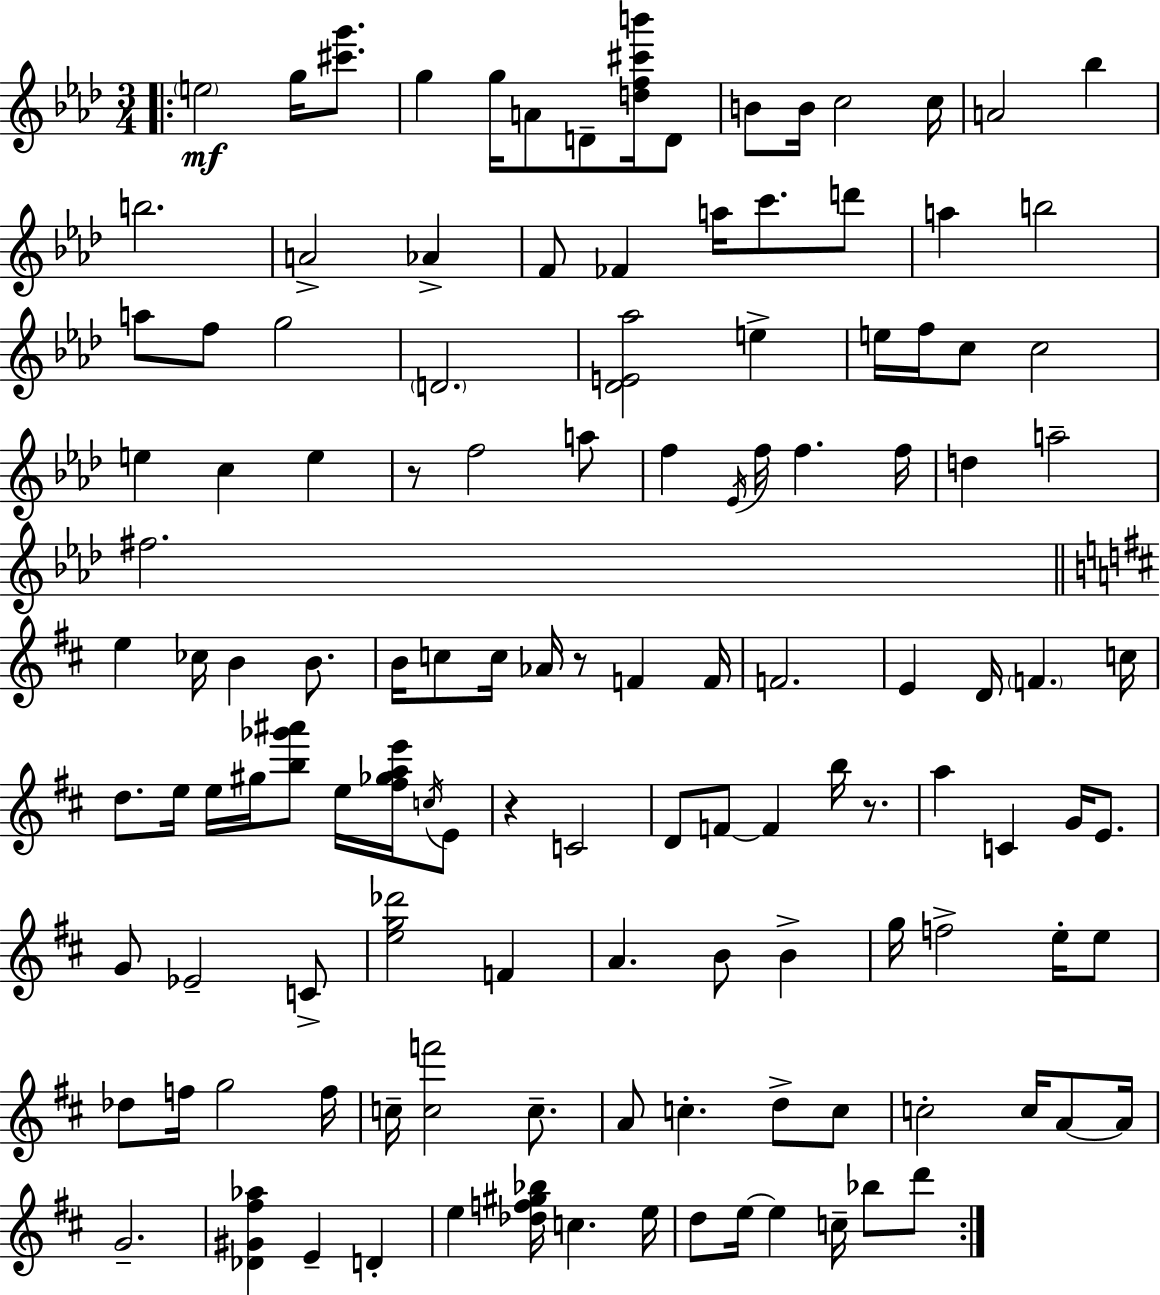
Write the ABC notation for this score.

X:1
T:
M:3/4
L:1/8
K:Fm
|: !mf!=e4 g/2 [^c'g']3/2 | g2 g/2 =A !tenuto!=D [=df^c'=b']/2 =D | =B =B/2 c4 c/2 | =A4 b2 |
=b6 | !accent!=A4 !accent!_A2 | F _F2 =a/2 c'3/2 =d' | =a2 =b4 |
=a f g4 | =D6 | [D=Ea]4 !accent!=e2 | =e/2 f/2 c c4 |
=e2 c2 =e2 | z f4 =a | f2 {/E/2} f/2 f3 f/2 | =d2 !tenuto!=a4 |
^f6 ||
K:D
e2 _c/2 B2 B3/2 | B/2 =c =c/2 _A/2 z =F2 =F/2 | =F6 | E2 D/2 =F3 =c/2 |
d3/2 e/2 e/2 ^g/2 [b_g'^a'] e/2 [f_g=ae']/2 {/=c/2} E | z2 =C4 | D =F- =F2 b/2 z3/2 | a2 =C2 G/2 E3/2 |
G !tenuto!_E4 !accent!=C | [eg_d']4 =F2 | A3 B !accent!B2 | g/2 !accent!=f4 .e/2 e |
_d =f/2 g4 =f/2 | !tenuto!=c/2 [=c=f']4 !tenuto!=c3/2 | A .=c3 !accent!d =c | .=c4 =c/2 A- A/2 |
!tenuto!G6 | [_D^Gf_a]2 !tenuto!E2 .=D2 | e2 [_d=f^g_b]/2 =c3 e/2 | d e/2- e2 !tenuto!=c/2 _b d' :|